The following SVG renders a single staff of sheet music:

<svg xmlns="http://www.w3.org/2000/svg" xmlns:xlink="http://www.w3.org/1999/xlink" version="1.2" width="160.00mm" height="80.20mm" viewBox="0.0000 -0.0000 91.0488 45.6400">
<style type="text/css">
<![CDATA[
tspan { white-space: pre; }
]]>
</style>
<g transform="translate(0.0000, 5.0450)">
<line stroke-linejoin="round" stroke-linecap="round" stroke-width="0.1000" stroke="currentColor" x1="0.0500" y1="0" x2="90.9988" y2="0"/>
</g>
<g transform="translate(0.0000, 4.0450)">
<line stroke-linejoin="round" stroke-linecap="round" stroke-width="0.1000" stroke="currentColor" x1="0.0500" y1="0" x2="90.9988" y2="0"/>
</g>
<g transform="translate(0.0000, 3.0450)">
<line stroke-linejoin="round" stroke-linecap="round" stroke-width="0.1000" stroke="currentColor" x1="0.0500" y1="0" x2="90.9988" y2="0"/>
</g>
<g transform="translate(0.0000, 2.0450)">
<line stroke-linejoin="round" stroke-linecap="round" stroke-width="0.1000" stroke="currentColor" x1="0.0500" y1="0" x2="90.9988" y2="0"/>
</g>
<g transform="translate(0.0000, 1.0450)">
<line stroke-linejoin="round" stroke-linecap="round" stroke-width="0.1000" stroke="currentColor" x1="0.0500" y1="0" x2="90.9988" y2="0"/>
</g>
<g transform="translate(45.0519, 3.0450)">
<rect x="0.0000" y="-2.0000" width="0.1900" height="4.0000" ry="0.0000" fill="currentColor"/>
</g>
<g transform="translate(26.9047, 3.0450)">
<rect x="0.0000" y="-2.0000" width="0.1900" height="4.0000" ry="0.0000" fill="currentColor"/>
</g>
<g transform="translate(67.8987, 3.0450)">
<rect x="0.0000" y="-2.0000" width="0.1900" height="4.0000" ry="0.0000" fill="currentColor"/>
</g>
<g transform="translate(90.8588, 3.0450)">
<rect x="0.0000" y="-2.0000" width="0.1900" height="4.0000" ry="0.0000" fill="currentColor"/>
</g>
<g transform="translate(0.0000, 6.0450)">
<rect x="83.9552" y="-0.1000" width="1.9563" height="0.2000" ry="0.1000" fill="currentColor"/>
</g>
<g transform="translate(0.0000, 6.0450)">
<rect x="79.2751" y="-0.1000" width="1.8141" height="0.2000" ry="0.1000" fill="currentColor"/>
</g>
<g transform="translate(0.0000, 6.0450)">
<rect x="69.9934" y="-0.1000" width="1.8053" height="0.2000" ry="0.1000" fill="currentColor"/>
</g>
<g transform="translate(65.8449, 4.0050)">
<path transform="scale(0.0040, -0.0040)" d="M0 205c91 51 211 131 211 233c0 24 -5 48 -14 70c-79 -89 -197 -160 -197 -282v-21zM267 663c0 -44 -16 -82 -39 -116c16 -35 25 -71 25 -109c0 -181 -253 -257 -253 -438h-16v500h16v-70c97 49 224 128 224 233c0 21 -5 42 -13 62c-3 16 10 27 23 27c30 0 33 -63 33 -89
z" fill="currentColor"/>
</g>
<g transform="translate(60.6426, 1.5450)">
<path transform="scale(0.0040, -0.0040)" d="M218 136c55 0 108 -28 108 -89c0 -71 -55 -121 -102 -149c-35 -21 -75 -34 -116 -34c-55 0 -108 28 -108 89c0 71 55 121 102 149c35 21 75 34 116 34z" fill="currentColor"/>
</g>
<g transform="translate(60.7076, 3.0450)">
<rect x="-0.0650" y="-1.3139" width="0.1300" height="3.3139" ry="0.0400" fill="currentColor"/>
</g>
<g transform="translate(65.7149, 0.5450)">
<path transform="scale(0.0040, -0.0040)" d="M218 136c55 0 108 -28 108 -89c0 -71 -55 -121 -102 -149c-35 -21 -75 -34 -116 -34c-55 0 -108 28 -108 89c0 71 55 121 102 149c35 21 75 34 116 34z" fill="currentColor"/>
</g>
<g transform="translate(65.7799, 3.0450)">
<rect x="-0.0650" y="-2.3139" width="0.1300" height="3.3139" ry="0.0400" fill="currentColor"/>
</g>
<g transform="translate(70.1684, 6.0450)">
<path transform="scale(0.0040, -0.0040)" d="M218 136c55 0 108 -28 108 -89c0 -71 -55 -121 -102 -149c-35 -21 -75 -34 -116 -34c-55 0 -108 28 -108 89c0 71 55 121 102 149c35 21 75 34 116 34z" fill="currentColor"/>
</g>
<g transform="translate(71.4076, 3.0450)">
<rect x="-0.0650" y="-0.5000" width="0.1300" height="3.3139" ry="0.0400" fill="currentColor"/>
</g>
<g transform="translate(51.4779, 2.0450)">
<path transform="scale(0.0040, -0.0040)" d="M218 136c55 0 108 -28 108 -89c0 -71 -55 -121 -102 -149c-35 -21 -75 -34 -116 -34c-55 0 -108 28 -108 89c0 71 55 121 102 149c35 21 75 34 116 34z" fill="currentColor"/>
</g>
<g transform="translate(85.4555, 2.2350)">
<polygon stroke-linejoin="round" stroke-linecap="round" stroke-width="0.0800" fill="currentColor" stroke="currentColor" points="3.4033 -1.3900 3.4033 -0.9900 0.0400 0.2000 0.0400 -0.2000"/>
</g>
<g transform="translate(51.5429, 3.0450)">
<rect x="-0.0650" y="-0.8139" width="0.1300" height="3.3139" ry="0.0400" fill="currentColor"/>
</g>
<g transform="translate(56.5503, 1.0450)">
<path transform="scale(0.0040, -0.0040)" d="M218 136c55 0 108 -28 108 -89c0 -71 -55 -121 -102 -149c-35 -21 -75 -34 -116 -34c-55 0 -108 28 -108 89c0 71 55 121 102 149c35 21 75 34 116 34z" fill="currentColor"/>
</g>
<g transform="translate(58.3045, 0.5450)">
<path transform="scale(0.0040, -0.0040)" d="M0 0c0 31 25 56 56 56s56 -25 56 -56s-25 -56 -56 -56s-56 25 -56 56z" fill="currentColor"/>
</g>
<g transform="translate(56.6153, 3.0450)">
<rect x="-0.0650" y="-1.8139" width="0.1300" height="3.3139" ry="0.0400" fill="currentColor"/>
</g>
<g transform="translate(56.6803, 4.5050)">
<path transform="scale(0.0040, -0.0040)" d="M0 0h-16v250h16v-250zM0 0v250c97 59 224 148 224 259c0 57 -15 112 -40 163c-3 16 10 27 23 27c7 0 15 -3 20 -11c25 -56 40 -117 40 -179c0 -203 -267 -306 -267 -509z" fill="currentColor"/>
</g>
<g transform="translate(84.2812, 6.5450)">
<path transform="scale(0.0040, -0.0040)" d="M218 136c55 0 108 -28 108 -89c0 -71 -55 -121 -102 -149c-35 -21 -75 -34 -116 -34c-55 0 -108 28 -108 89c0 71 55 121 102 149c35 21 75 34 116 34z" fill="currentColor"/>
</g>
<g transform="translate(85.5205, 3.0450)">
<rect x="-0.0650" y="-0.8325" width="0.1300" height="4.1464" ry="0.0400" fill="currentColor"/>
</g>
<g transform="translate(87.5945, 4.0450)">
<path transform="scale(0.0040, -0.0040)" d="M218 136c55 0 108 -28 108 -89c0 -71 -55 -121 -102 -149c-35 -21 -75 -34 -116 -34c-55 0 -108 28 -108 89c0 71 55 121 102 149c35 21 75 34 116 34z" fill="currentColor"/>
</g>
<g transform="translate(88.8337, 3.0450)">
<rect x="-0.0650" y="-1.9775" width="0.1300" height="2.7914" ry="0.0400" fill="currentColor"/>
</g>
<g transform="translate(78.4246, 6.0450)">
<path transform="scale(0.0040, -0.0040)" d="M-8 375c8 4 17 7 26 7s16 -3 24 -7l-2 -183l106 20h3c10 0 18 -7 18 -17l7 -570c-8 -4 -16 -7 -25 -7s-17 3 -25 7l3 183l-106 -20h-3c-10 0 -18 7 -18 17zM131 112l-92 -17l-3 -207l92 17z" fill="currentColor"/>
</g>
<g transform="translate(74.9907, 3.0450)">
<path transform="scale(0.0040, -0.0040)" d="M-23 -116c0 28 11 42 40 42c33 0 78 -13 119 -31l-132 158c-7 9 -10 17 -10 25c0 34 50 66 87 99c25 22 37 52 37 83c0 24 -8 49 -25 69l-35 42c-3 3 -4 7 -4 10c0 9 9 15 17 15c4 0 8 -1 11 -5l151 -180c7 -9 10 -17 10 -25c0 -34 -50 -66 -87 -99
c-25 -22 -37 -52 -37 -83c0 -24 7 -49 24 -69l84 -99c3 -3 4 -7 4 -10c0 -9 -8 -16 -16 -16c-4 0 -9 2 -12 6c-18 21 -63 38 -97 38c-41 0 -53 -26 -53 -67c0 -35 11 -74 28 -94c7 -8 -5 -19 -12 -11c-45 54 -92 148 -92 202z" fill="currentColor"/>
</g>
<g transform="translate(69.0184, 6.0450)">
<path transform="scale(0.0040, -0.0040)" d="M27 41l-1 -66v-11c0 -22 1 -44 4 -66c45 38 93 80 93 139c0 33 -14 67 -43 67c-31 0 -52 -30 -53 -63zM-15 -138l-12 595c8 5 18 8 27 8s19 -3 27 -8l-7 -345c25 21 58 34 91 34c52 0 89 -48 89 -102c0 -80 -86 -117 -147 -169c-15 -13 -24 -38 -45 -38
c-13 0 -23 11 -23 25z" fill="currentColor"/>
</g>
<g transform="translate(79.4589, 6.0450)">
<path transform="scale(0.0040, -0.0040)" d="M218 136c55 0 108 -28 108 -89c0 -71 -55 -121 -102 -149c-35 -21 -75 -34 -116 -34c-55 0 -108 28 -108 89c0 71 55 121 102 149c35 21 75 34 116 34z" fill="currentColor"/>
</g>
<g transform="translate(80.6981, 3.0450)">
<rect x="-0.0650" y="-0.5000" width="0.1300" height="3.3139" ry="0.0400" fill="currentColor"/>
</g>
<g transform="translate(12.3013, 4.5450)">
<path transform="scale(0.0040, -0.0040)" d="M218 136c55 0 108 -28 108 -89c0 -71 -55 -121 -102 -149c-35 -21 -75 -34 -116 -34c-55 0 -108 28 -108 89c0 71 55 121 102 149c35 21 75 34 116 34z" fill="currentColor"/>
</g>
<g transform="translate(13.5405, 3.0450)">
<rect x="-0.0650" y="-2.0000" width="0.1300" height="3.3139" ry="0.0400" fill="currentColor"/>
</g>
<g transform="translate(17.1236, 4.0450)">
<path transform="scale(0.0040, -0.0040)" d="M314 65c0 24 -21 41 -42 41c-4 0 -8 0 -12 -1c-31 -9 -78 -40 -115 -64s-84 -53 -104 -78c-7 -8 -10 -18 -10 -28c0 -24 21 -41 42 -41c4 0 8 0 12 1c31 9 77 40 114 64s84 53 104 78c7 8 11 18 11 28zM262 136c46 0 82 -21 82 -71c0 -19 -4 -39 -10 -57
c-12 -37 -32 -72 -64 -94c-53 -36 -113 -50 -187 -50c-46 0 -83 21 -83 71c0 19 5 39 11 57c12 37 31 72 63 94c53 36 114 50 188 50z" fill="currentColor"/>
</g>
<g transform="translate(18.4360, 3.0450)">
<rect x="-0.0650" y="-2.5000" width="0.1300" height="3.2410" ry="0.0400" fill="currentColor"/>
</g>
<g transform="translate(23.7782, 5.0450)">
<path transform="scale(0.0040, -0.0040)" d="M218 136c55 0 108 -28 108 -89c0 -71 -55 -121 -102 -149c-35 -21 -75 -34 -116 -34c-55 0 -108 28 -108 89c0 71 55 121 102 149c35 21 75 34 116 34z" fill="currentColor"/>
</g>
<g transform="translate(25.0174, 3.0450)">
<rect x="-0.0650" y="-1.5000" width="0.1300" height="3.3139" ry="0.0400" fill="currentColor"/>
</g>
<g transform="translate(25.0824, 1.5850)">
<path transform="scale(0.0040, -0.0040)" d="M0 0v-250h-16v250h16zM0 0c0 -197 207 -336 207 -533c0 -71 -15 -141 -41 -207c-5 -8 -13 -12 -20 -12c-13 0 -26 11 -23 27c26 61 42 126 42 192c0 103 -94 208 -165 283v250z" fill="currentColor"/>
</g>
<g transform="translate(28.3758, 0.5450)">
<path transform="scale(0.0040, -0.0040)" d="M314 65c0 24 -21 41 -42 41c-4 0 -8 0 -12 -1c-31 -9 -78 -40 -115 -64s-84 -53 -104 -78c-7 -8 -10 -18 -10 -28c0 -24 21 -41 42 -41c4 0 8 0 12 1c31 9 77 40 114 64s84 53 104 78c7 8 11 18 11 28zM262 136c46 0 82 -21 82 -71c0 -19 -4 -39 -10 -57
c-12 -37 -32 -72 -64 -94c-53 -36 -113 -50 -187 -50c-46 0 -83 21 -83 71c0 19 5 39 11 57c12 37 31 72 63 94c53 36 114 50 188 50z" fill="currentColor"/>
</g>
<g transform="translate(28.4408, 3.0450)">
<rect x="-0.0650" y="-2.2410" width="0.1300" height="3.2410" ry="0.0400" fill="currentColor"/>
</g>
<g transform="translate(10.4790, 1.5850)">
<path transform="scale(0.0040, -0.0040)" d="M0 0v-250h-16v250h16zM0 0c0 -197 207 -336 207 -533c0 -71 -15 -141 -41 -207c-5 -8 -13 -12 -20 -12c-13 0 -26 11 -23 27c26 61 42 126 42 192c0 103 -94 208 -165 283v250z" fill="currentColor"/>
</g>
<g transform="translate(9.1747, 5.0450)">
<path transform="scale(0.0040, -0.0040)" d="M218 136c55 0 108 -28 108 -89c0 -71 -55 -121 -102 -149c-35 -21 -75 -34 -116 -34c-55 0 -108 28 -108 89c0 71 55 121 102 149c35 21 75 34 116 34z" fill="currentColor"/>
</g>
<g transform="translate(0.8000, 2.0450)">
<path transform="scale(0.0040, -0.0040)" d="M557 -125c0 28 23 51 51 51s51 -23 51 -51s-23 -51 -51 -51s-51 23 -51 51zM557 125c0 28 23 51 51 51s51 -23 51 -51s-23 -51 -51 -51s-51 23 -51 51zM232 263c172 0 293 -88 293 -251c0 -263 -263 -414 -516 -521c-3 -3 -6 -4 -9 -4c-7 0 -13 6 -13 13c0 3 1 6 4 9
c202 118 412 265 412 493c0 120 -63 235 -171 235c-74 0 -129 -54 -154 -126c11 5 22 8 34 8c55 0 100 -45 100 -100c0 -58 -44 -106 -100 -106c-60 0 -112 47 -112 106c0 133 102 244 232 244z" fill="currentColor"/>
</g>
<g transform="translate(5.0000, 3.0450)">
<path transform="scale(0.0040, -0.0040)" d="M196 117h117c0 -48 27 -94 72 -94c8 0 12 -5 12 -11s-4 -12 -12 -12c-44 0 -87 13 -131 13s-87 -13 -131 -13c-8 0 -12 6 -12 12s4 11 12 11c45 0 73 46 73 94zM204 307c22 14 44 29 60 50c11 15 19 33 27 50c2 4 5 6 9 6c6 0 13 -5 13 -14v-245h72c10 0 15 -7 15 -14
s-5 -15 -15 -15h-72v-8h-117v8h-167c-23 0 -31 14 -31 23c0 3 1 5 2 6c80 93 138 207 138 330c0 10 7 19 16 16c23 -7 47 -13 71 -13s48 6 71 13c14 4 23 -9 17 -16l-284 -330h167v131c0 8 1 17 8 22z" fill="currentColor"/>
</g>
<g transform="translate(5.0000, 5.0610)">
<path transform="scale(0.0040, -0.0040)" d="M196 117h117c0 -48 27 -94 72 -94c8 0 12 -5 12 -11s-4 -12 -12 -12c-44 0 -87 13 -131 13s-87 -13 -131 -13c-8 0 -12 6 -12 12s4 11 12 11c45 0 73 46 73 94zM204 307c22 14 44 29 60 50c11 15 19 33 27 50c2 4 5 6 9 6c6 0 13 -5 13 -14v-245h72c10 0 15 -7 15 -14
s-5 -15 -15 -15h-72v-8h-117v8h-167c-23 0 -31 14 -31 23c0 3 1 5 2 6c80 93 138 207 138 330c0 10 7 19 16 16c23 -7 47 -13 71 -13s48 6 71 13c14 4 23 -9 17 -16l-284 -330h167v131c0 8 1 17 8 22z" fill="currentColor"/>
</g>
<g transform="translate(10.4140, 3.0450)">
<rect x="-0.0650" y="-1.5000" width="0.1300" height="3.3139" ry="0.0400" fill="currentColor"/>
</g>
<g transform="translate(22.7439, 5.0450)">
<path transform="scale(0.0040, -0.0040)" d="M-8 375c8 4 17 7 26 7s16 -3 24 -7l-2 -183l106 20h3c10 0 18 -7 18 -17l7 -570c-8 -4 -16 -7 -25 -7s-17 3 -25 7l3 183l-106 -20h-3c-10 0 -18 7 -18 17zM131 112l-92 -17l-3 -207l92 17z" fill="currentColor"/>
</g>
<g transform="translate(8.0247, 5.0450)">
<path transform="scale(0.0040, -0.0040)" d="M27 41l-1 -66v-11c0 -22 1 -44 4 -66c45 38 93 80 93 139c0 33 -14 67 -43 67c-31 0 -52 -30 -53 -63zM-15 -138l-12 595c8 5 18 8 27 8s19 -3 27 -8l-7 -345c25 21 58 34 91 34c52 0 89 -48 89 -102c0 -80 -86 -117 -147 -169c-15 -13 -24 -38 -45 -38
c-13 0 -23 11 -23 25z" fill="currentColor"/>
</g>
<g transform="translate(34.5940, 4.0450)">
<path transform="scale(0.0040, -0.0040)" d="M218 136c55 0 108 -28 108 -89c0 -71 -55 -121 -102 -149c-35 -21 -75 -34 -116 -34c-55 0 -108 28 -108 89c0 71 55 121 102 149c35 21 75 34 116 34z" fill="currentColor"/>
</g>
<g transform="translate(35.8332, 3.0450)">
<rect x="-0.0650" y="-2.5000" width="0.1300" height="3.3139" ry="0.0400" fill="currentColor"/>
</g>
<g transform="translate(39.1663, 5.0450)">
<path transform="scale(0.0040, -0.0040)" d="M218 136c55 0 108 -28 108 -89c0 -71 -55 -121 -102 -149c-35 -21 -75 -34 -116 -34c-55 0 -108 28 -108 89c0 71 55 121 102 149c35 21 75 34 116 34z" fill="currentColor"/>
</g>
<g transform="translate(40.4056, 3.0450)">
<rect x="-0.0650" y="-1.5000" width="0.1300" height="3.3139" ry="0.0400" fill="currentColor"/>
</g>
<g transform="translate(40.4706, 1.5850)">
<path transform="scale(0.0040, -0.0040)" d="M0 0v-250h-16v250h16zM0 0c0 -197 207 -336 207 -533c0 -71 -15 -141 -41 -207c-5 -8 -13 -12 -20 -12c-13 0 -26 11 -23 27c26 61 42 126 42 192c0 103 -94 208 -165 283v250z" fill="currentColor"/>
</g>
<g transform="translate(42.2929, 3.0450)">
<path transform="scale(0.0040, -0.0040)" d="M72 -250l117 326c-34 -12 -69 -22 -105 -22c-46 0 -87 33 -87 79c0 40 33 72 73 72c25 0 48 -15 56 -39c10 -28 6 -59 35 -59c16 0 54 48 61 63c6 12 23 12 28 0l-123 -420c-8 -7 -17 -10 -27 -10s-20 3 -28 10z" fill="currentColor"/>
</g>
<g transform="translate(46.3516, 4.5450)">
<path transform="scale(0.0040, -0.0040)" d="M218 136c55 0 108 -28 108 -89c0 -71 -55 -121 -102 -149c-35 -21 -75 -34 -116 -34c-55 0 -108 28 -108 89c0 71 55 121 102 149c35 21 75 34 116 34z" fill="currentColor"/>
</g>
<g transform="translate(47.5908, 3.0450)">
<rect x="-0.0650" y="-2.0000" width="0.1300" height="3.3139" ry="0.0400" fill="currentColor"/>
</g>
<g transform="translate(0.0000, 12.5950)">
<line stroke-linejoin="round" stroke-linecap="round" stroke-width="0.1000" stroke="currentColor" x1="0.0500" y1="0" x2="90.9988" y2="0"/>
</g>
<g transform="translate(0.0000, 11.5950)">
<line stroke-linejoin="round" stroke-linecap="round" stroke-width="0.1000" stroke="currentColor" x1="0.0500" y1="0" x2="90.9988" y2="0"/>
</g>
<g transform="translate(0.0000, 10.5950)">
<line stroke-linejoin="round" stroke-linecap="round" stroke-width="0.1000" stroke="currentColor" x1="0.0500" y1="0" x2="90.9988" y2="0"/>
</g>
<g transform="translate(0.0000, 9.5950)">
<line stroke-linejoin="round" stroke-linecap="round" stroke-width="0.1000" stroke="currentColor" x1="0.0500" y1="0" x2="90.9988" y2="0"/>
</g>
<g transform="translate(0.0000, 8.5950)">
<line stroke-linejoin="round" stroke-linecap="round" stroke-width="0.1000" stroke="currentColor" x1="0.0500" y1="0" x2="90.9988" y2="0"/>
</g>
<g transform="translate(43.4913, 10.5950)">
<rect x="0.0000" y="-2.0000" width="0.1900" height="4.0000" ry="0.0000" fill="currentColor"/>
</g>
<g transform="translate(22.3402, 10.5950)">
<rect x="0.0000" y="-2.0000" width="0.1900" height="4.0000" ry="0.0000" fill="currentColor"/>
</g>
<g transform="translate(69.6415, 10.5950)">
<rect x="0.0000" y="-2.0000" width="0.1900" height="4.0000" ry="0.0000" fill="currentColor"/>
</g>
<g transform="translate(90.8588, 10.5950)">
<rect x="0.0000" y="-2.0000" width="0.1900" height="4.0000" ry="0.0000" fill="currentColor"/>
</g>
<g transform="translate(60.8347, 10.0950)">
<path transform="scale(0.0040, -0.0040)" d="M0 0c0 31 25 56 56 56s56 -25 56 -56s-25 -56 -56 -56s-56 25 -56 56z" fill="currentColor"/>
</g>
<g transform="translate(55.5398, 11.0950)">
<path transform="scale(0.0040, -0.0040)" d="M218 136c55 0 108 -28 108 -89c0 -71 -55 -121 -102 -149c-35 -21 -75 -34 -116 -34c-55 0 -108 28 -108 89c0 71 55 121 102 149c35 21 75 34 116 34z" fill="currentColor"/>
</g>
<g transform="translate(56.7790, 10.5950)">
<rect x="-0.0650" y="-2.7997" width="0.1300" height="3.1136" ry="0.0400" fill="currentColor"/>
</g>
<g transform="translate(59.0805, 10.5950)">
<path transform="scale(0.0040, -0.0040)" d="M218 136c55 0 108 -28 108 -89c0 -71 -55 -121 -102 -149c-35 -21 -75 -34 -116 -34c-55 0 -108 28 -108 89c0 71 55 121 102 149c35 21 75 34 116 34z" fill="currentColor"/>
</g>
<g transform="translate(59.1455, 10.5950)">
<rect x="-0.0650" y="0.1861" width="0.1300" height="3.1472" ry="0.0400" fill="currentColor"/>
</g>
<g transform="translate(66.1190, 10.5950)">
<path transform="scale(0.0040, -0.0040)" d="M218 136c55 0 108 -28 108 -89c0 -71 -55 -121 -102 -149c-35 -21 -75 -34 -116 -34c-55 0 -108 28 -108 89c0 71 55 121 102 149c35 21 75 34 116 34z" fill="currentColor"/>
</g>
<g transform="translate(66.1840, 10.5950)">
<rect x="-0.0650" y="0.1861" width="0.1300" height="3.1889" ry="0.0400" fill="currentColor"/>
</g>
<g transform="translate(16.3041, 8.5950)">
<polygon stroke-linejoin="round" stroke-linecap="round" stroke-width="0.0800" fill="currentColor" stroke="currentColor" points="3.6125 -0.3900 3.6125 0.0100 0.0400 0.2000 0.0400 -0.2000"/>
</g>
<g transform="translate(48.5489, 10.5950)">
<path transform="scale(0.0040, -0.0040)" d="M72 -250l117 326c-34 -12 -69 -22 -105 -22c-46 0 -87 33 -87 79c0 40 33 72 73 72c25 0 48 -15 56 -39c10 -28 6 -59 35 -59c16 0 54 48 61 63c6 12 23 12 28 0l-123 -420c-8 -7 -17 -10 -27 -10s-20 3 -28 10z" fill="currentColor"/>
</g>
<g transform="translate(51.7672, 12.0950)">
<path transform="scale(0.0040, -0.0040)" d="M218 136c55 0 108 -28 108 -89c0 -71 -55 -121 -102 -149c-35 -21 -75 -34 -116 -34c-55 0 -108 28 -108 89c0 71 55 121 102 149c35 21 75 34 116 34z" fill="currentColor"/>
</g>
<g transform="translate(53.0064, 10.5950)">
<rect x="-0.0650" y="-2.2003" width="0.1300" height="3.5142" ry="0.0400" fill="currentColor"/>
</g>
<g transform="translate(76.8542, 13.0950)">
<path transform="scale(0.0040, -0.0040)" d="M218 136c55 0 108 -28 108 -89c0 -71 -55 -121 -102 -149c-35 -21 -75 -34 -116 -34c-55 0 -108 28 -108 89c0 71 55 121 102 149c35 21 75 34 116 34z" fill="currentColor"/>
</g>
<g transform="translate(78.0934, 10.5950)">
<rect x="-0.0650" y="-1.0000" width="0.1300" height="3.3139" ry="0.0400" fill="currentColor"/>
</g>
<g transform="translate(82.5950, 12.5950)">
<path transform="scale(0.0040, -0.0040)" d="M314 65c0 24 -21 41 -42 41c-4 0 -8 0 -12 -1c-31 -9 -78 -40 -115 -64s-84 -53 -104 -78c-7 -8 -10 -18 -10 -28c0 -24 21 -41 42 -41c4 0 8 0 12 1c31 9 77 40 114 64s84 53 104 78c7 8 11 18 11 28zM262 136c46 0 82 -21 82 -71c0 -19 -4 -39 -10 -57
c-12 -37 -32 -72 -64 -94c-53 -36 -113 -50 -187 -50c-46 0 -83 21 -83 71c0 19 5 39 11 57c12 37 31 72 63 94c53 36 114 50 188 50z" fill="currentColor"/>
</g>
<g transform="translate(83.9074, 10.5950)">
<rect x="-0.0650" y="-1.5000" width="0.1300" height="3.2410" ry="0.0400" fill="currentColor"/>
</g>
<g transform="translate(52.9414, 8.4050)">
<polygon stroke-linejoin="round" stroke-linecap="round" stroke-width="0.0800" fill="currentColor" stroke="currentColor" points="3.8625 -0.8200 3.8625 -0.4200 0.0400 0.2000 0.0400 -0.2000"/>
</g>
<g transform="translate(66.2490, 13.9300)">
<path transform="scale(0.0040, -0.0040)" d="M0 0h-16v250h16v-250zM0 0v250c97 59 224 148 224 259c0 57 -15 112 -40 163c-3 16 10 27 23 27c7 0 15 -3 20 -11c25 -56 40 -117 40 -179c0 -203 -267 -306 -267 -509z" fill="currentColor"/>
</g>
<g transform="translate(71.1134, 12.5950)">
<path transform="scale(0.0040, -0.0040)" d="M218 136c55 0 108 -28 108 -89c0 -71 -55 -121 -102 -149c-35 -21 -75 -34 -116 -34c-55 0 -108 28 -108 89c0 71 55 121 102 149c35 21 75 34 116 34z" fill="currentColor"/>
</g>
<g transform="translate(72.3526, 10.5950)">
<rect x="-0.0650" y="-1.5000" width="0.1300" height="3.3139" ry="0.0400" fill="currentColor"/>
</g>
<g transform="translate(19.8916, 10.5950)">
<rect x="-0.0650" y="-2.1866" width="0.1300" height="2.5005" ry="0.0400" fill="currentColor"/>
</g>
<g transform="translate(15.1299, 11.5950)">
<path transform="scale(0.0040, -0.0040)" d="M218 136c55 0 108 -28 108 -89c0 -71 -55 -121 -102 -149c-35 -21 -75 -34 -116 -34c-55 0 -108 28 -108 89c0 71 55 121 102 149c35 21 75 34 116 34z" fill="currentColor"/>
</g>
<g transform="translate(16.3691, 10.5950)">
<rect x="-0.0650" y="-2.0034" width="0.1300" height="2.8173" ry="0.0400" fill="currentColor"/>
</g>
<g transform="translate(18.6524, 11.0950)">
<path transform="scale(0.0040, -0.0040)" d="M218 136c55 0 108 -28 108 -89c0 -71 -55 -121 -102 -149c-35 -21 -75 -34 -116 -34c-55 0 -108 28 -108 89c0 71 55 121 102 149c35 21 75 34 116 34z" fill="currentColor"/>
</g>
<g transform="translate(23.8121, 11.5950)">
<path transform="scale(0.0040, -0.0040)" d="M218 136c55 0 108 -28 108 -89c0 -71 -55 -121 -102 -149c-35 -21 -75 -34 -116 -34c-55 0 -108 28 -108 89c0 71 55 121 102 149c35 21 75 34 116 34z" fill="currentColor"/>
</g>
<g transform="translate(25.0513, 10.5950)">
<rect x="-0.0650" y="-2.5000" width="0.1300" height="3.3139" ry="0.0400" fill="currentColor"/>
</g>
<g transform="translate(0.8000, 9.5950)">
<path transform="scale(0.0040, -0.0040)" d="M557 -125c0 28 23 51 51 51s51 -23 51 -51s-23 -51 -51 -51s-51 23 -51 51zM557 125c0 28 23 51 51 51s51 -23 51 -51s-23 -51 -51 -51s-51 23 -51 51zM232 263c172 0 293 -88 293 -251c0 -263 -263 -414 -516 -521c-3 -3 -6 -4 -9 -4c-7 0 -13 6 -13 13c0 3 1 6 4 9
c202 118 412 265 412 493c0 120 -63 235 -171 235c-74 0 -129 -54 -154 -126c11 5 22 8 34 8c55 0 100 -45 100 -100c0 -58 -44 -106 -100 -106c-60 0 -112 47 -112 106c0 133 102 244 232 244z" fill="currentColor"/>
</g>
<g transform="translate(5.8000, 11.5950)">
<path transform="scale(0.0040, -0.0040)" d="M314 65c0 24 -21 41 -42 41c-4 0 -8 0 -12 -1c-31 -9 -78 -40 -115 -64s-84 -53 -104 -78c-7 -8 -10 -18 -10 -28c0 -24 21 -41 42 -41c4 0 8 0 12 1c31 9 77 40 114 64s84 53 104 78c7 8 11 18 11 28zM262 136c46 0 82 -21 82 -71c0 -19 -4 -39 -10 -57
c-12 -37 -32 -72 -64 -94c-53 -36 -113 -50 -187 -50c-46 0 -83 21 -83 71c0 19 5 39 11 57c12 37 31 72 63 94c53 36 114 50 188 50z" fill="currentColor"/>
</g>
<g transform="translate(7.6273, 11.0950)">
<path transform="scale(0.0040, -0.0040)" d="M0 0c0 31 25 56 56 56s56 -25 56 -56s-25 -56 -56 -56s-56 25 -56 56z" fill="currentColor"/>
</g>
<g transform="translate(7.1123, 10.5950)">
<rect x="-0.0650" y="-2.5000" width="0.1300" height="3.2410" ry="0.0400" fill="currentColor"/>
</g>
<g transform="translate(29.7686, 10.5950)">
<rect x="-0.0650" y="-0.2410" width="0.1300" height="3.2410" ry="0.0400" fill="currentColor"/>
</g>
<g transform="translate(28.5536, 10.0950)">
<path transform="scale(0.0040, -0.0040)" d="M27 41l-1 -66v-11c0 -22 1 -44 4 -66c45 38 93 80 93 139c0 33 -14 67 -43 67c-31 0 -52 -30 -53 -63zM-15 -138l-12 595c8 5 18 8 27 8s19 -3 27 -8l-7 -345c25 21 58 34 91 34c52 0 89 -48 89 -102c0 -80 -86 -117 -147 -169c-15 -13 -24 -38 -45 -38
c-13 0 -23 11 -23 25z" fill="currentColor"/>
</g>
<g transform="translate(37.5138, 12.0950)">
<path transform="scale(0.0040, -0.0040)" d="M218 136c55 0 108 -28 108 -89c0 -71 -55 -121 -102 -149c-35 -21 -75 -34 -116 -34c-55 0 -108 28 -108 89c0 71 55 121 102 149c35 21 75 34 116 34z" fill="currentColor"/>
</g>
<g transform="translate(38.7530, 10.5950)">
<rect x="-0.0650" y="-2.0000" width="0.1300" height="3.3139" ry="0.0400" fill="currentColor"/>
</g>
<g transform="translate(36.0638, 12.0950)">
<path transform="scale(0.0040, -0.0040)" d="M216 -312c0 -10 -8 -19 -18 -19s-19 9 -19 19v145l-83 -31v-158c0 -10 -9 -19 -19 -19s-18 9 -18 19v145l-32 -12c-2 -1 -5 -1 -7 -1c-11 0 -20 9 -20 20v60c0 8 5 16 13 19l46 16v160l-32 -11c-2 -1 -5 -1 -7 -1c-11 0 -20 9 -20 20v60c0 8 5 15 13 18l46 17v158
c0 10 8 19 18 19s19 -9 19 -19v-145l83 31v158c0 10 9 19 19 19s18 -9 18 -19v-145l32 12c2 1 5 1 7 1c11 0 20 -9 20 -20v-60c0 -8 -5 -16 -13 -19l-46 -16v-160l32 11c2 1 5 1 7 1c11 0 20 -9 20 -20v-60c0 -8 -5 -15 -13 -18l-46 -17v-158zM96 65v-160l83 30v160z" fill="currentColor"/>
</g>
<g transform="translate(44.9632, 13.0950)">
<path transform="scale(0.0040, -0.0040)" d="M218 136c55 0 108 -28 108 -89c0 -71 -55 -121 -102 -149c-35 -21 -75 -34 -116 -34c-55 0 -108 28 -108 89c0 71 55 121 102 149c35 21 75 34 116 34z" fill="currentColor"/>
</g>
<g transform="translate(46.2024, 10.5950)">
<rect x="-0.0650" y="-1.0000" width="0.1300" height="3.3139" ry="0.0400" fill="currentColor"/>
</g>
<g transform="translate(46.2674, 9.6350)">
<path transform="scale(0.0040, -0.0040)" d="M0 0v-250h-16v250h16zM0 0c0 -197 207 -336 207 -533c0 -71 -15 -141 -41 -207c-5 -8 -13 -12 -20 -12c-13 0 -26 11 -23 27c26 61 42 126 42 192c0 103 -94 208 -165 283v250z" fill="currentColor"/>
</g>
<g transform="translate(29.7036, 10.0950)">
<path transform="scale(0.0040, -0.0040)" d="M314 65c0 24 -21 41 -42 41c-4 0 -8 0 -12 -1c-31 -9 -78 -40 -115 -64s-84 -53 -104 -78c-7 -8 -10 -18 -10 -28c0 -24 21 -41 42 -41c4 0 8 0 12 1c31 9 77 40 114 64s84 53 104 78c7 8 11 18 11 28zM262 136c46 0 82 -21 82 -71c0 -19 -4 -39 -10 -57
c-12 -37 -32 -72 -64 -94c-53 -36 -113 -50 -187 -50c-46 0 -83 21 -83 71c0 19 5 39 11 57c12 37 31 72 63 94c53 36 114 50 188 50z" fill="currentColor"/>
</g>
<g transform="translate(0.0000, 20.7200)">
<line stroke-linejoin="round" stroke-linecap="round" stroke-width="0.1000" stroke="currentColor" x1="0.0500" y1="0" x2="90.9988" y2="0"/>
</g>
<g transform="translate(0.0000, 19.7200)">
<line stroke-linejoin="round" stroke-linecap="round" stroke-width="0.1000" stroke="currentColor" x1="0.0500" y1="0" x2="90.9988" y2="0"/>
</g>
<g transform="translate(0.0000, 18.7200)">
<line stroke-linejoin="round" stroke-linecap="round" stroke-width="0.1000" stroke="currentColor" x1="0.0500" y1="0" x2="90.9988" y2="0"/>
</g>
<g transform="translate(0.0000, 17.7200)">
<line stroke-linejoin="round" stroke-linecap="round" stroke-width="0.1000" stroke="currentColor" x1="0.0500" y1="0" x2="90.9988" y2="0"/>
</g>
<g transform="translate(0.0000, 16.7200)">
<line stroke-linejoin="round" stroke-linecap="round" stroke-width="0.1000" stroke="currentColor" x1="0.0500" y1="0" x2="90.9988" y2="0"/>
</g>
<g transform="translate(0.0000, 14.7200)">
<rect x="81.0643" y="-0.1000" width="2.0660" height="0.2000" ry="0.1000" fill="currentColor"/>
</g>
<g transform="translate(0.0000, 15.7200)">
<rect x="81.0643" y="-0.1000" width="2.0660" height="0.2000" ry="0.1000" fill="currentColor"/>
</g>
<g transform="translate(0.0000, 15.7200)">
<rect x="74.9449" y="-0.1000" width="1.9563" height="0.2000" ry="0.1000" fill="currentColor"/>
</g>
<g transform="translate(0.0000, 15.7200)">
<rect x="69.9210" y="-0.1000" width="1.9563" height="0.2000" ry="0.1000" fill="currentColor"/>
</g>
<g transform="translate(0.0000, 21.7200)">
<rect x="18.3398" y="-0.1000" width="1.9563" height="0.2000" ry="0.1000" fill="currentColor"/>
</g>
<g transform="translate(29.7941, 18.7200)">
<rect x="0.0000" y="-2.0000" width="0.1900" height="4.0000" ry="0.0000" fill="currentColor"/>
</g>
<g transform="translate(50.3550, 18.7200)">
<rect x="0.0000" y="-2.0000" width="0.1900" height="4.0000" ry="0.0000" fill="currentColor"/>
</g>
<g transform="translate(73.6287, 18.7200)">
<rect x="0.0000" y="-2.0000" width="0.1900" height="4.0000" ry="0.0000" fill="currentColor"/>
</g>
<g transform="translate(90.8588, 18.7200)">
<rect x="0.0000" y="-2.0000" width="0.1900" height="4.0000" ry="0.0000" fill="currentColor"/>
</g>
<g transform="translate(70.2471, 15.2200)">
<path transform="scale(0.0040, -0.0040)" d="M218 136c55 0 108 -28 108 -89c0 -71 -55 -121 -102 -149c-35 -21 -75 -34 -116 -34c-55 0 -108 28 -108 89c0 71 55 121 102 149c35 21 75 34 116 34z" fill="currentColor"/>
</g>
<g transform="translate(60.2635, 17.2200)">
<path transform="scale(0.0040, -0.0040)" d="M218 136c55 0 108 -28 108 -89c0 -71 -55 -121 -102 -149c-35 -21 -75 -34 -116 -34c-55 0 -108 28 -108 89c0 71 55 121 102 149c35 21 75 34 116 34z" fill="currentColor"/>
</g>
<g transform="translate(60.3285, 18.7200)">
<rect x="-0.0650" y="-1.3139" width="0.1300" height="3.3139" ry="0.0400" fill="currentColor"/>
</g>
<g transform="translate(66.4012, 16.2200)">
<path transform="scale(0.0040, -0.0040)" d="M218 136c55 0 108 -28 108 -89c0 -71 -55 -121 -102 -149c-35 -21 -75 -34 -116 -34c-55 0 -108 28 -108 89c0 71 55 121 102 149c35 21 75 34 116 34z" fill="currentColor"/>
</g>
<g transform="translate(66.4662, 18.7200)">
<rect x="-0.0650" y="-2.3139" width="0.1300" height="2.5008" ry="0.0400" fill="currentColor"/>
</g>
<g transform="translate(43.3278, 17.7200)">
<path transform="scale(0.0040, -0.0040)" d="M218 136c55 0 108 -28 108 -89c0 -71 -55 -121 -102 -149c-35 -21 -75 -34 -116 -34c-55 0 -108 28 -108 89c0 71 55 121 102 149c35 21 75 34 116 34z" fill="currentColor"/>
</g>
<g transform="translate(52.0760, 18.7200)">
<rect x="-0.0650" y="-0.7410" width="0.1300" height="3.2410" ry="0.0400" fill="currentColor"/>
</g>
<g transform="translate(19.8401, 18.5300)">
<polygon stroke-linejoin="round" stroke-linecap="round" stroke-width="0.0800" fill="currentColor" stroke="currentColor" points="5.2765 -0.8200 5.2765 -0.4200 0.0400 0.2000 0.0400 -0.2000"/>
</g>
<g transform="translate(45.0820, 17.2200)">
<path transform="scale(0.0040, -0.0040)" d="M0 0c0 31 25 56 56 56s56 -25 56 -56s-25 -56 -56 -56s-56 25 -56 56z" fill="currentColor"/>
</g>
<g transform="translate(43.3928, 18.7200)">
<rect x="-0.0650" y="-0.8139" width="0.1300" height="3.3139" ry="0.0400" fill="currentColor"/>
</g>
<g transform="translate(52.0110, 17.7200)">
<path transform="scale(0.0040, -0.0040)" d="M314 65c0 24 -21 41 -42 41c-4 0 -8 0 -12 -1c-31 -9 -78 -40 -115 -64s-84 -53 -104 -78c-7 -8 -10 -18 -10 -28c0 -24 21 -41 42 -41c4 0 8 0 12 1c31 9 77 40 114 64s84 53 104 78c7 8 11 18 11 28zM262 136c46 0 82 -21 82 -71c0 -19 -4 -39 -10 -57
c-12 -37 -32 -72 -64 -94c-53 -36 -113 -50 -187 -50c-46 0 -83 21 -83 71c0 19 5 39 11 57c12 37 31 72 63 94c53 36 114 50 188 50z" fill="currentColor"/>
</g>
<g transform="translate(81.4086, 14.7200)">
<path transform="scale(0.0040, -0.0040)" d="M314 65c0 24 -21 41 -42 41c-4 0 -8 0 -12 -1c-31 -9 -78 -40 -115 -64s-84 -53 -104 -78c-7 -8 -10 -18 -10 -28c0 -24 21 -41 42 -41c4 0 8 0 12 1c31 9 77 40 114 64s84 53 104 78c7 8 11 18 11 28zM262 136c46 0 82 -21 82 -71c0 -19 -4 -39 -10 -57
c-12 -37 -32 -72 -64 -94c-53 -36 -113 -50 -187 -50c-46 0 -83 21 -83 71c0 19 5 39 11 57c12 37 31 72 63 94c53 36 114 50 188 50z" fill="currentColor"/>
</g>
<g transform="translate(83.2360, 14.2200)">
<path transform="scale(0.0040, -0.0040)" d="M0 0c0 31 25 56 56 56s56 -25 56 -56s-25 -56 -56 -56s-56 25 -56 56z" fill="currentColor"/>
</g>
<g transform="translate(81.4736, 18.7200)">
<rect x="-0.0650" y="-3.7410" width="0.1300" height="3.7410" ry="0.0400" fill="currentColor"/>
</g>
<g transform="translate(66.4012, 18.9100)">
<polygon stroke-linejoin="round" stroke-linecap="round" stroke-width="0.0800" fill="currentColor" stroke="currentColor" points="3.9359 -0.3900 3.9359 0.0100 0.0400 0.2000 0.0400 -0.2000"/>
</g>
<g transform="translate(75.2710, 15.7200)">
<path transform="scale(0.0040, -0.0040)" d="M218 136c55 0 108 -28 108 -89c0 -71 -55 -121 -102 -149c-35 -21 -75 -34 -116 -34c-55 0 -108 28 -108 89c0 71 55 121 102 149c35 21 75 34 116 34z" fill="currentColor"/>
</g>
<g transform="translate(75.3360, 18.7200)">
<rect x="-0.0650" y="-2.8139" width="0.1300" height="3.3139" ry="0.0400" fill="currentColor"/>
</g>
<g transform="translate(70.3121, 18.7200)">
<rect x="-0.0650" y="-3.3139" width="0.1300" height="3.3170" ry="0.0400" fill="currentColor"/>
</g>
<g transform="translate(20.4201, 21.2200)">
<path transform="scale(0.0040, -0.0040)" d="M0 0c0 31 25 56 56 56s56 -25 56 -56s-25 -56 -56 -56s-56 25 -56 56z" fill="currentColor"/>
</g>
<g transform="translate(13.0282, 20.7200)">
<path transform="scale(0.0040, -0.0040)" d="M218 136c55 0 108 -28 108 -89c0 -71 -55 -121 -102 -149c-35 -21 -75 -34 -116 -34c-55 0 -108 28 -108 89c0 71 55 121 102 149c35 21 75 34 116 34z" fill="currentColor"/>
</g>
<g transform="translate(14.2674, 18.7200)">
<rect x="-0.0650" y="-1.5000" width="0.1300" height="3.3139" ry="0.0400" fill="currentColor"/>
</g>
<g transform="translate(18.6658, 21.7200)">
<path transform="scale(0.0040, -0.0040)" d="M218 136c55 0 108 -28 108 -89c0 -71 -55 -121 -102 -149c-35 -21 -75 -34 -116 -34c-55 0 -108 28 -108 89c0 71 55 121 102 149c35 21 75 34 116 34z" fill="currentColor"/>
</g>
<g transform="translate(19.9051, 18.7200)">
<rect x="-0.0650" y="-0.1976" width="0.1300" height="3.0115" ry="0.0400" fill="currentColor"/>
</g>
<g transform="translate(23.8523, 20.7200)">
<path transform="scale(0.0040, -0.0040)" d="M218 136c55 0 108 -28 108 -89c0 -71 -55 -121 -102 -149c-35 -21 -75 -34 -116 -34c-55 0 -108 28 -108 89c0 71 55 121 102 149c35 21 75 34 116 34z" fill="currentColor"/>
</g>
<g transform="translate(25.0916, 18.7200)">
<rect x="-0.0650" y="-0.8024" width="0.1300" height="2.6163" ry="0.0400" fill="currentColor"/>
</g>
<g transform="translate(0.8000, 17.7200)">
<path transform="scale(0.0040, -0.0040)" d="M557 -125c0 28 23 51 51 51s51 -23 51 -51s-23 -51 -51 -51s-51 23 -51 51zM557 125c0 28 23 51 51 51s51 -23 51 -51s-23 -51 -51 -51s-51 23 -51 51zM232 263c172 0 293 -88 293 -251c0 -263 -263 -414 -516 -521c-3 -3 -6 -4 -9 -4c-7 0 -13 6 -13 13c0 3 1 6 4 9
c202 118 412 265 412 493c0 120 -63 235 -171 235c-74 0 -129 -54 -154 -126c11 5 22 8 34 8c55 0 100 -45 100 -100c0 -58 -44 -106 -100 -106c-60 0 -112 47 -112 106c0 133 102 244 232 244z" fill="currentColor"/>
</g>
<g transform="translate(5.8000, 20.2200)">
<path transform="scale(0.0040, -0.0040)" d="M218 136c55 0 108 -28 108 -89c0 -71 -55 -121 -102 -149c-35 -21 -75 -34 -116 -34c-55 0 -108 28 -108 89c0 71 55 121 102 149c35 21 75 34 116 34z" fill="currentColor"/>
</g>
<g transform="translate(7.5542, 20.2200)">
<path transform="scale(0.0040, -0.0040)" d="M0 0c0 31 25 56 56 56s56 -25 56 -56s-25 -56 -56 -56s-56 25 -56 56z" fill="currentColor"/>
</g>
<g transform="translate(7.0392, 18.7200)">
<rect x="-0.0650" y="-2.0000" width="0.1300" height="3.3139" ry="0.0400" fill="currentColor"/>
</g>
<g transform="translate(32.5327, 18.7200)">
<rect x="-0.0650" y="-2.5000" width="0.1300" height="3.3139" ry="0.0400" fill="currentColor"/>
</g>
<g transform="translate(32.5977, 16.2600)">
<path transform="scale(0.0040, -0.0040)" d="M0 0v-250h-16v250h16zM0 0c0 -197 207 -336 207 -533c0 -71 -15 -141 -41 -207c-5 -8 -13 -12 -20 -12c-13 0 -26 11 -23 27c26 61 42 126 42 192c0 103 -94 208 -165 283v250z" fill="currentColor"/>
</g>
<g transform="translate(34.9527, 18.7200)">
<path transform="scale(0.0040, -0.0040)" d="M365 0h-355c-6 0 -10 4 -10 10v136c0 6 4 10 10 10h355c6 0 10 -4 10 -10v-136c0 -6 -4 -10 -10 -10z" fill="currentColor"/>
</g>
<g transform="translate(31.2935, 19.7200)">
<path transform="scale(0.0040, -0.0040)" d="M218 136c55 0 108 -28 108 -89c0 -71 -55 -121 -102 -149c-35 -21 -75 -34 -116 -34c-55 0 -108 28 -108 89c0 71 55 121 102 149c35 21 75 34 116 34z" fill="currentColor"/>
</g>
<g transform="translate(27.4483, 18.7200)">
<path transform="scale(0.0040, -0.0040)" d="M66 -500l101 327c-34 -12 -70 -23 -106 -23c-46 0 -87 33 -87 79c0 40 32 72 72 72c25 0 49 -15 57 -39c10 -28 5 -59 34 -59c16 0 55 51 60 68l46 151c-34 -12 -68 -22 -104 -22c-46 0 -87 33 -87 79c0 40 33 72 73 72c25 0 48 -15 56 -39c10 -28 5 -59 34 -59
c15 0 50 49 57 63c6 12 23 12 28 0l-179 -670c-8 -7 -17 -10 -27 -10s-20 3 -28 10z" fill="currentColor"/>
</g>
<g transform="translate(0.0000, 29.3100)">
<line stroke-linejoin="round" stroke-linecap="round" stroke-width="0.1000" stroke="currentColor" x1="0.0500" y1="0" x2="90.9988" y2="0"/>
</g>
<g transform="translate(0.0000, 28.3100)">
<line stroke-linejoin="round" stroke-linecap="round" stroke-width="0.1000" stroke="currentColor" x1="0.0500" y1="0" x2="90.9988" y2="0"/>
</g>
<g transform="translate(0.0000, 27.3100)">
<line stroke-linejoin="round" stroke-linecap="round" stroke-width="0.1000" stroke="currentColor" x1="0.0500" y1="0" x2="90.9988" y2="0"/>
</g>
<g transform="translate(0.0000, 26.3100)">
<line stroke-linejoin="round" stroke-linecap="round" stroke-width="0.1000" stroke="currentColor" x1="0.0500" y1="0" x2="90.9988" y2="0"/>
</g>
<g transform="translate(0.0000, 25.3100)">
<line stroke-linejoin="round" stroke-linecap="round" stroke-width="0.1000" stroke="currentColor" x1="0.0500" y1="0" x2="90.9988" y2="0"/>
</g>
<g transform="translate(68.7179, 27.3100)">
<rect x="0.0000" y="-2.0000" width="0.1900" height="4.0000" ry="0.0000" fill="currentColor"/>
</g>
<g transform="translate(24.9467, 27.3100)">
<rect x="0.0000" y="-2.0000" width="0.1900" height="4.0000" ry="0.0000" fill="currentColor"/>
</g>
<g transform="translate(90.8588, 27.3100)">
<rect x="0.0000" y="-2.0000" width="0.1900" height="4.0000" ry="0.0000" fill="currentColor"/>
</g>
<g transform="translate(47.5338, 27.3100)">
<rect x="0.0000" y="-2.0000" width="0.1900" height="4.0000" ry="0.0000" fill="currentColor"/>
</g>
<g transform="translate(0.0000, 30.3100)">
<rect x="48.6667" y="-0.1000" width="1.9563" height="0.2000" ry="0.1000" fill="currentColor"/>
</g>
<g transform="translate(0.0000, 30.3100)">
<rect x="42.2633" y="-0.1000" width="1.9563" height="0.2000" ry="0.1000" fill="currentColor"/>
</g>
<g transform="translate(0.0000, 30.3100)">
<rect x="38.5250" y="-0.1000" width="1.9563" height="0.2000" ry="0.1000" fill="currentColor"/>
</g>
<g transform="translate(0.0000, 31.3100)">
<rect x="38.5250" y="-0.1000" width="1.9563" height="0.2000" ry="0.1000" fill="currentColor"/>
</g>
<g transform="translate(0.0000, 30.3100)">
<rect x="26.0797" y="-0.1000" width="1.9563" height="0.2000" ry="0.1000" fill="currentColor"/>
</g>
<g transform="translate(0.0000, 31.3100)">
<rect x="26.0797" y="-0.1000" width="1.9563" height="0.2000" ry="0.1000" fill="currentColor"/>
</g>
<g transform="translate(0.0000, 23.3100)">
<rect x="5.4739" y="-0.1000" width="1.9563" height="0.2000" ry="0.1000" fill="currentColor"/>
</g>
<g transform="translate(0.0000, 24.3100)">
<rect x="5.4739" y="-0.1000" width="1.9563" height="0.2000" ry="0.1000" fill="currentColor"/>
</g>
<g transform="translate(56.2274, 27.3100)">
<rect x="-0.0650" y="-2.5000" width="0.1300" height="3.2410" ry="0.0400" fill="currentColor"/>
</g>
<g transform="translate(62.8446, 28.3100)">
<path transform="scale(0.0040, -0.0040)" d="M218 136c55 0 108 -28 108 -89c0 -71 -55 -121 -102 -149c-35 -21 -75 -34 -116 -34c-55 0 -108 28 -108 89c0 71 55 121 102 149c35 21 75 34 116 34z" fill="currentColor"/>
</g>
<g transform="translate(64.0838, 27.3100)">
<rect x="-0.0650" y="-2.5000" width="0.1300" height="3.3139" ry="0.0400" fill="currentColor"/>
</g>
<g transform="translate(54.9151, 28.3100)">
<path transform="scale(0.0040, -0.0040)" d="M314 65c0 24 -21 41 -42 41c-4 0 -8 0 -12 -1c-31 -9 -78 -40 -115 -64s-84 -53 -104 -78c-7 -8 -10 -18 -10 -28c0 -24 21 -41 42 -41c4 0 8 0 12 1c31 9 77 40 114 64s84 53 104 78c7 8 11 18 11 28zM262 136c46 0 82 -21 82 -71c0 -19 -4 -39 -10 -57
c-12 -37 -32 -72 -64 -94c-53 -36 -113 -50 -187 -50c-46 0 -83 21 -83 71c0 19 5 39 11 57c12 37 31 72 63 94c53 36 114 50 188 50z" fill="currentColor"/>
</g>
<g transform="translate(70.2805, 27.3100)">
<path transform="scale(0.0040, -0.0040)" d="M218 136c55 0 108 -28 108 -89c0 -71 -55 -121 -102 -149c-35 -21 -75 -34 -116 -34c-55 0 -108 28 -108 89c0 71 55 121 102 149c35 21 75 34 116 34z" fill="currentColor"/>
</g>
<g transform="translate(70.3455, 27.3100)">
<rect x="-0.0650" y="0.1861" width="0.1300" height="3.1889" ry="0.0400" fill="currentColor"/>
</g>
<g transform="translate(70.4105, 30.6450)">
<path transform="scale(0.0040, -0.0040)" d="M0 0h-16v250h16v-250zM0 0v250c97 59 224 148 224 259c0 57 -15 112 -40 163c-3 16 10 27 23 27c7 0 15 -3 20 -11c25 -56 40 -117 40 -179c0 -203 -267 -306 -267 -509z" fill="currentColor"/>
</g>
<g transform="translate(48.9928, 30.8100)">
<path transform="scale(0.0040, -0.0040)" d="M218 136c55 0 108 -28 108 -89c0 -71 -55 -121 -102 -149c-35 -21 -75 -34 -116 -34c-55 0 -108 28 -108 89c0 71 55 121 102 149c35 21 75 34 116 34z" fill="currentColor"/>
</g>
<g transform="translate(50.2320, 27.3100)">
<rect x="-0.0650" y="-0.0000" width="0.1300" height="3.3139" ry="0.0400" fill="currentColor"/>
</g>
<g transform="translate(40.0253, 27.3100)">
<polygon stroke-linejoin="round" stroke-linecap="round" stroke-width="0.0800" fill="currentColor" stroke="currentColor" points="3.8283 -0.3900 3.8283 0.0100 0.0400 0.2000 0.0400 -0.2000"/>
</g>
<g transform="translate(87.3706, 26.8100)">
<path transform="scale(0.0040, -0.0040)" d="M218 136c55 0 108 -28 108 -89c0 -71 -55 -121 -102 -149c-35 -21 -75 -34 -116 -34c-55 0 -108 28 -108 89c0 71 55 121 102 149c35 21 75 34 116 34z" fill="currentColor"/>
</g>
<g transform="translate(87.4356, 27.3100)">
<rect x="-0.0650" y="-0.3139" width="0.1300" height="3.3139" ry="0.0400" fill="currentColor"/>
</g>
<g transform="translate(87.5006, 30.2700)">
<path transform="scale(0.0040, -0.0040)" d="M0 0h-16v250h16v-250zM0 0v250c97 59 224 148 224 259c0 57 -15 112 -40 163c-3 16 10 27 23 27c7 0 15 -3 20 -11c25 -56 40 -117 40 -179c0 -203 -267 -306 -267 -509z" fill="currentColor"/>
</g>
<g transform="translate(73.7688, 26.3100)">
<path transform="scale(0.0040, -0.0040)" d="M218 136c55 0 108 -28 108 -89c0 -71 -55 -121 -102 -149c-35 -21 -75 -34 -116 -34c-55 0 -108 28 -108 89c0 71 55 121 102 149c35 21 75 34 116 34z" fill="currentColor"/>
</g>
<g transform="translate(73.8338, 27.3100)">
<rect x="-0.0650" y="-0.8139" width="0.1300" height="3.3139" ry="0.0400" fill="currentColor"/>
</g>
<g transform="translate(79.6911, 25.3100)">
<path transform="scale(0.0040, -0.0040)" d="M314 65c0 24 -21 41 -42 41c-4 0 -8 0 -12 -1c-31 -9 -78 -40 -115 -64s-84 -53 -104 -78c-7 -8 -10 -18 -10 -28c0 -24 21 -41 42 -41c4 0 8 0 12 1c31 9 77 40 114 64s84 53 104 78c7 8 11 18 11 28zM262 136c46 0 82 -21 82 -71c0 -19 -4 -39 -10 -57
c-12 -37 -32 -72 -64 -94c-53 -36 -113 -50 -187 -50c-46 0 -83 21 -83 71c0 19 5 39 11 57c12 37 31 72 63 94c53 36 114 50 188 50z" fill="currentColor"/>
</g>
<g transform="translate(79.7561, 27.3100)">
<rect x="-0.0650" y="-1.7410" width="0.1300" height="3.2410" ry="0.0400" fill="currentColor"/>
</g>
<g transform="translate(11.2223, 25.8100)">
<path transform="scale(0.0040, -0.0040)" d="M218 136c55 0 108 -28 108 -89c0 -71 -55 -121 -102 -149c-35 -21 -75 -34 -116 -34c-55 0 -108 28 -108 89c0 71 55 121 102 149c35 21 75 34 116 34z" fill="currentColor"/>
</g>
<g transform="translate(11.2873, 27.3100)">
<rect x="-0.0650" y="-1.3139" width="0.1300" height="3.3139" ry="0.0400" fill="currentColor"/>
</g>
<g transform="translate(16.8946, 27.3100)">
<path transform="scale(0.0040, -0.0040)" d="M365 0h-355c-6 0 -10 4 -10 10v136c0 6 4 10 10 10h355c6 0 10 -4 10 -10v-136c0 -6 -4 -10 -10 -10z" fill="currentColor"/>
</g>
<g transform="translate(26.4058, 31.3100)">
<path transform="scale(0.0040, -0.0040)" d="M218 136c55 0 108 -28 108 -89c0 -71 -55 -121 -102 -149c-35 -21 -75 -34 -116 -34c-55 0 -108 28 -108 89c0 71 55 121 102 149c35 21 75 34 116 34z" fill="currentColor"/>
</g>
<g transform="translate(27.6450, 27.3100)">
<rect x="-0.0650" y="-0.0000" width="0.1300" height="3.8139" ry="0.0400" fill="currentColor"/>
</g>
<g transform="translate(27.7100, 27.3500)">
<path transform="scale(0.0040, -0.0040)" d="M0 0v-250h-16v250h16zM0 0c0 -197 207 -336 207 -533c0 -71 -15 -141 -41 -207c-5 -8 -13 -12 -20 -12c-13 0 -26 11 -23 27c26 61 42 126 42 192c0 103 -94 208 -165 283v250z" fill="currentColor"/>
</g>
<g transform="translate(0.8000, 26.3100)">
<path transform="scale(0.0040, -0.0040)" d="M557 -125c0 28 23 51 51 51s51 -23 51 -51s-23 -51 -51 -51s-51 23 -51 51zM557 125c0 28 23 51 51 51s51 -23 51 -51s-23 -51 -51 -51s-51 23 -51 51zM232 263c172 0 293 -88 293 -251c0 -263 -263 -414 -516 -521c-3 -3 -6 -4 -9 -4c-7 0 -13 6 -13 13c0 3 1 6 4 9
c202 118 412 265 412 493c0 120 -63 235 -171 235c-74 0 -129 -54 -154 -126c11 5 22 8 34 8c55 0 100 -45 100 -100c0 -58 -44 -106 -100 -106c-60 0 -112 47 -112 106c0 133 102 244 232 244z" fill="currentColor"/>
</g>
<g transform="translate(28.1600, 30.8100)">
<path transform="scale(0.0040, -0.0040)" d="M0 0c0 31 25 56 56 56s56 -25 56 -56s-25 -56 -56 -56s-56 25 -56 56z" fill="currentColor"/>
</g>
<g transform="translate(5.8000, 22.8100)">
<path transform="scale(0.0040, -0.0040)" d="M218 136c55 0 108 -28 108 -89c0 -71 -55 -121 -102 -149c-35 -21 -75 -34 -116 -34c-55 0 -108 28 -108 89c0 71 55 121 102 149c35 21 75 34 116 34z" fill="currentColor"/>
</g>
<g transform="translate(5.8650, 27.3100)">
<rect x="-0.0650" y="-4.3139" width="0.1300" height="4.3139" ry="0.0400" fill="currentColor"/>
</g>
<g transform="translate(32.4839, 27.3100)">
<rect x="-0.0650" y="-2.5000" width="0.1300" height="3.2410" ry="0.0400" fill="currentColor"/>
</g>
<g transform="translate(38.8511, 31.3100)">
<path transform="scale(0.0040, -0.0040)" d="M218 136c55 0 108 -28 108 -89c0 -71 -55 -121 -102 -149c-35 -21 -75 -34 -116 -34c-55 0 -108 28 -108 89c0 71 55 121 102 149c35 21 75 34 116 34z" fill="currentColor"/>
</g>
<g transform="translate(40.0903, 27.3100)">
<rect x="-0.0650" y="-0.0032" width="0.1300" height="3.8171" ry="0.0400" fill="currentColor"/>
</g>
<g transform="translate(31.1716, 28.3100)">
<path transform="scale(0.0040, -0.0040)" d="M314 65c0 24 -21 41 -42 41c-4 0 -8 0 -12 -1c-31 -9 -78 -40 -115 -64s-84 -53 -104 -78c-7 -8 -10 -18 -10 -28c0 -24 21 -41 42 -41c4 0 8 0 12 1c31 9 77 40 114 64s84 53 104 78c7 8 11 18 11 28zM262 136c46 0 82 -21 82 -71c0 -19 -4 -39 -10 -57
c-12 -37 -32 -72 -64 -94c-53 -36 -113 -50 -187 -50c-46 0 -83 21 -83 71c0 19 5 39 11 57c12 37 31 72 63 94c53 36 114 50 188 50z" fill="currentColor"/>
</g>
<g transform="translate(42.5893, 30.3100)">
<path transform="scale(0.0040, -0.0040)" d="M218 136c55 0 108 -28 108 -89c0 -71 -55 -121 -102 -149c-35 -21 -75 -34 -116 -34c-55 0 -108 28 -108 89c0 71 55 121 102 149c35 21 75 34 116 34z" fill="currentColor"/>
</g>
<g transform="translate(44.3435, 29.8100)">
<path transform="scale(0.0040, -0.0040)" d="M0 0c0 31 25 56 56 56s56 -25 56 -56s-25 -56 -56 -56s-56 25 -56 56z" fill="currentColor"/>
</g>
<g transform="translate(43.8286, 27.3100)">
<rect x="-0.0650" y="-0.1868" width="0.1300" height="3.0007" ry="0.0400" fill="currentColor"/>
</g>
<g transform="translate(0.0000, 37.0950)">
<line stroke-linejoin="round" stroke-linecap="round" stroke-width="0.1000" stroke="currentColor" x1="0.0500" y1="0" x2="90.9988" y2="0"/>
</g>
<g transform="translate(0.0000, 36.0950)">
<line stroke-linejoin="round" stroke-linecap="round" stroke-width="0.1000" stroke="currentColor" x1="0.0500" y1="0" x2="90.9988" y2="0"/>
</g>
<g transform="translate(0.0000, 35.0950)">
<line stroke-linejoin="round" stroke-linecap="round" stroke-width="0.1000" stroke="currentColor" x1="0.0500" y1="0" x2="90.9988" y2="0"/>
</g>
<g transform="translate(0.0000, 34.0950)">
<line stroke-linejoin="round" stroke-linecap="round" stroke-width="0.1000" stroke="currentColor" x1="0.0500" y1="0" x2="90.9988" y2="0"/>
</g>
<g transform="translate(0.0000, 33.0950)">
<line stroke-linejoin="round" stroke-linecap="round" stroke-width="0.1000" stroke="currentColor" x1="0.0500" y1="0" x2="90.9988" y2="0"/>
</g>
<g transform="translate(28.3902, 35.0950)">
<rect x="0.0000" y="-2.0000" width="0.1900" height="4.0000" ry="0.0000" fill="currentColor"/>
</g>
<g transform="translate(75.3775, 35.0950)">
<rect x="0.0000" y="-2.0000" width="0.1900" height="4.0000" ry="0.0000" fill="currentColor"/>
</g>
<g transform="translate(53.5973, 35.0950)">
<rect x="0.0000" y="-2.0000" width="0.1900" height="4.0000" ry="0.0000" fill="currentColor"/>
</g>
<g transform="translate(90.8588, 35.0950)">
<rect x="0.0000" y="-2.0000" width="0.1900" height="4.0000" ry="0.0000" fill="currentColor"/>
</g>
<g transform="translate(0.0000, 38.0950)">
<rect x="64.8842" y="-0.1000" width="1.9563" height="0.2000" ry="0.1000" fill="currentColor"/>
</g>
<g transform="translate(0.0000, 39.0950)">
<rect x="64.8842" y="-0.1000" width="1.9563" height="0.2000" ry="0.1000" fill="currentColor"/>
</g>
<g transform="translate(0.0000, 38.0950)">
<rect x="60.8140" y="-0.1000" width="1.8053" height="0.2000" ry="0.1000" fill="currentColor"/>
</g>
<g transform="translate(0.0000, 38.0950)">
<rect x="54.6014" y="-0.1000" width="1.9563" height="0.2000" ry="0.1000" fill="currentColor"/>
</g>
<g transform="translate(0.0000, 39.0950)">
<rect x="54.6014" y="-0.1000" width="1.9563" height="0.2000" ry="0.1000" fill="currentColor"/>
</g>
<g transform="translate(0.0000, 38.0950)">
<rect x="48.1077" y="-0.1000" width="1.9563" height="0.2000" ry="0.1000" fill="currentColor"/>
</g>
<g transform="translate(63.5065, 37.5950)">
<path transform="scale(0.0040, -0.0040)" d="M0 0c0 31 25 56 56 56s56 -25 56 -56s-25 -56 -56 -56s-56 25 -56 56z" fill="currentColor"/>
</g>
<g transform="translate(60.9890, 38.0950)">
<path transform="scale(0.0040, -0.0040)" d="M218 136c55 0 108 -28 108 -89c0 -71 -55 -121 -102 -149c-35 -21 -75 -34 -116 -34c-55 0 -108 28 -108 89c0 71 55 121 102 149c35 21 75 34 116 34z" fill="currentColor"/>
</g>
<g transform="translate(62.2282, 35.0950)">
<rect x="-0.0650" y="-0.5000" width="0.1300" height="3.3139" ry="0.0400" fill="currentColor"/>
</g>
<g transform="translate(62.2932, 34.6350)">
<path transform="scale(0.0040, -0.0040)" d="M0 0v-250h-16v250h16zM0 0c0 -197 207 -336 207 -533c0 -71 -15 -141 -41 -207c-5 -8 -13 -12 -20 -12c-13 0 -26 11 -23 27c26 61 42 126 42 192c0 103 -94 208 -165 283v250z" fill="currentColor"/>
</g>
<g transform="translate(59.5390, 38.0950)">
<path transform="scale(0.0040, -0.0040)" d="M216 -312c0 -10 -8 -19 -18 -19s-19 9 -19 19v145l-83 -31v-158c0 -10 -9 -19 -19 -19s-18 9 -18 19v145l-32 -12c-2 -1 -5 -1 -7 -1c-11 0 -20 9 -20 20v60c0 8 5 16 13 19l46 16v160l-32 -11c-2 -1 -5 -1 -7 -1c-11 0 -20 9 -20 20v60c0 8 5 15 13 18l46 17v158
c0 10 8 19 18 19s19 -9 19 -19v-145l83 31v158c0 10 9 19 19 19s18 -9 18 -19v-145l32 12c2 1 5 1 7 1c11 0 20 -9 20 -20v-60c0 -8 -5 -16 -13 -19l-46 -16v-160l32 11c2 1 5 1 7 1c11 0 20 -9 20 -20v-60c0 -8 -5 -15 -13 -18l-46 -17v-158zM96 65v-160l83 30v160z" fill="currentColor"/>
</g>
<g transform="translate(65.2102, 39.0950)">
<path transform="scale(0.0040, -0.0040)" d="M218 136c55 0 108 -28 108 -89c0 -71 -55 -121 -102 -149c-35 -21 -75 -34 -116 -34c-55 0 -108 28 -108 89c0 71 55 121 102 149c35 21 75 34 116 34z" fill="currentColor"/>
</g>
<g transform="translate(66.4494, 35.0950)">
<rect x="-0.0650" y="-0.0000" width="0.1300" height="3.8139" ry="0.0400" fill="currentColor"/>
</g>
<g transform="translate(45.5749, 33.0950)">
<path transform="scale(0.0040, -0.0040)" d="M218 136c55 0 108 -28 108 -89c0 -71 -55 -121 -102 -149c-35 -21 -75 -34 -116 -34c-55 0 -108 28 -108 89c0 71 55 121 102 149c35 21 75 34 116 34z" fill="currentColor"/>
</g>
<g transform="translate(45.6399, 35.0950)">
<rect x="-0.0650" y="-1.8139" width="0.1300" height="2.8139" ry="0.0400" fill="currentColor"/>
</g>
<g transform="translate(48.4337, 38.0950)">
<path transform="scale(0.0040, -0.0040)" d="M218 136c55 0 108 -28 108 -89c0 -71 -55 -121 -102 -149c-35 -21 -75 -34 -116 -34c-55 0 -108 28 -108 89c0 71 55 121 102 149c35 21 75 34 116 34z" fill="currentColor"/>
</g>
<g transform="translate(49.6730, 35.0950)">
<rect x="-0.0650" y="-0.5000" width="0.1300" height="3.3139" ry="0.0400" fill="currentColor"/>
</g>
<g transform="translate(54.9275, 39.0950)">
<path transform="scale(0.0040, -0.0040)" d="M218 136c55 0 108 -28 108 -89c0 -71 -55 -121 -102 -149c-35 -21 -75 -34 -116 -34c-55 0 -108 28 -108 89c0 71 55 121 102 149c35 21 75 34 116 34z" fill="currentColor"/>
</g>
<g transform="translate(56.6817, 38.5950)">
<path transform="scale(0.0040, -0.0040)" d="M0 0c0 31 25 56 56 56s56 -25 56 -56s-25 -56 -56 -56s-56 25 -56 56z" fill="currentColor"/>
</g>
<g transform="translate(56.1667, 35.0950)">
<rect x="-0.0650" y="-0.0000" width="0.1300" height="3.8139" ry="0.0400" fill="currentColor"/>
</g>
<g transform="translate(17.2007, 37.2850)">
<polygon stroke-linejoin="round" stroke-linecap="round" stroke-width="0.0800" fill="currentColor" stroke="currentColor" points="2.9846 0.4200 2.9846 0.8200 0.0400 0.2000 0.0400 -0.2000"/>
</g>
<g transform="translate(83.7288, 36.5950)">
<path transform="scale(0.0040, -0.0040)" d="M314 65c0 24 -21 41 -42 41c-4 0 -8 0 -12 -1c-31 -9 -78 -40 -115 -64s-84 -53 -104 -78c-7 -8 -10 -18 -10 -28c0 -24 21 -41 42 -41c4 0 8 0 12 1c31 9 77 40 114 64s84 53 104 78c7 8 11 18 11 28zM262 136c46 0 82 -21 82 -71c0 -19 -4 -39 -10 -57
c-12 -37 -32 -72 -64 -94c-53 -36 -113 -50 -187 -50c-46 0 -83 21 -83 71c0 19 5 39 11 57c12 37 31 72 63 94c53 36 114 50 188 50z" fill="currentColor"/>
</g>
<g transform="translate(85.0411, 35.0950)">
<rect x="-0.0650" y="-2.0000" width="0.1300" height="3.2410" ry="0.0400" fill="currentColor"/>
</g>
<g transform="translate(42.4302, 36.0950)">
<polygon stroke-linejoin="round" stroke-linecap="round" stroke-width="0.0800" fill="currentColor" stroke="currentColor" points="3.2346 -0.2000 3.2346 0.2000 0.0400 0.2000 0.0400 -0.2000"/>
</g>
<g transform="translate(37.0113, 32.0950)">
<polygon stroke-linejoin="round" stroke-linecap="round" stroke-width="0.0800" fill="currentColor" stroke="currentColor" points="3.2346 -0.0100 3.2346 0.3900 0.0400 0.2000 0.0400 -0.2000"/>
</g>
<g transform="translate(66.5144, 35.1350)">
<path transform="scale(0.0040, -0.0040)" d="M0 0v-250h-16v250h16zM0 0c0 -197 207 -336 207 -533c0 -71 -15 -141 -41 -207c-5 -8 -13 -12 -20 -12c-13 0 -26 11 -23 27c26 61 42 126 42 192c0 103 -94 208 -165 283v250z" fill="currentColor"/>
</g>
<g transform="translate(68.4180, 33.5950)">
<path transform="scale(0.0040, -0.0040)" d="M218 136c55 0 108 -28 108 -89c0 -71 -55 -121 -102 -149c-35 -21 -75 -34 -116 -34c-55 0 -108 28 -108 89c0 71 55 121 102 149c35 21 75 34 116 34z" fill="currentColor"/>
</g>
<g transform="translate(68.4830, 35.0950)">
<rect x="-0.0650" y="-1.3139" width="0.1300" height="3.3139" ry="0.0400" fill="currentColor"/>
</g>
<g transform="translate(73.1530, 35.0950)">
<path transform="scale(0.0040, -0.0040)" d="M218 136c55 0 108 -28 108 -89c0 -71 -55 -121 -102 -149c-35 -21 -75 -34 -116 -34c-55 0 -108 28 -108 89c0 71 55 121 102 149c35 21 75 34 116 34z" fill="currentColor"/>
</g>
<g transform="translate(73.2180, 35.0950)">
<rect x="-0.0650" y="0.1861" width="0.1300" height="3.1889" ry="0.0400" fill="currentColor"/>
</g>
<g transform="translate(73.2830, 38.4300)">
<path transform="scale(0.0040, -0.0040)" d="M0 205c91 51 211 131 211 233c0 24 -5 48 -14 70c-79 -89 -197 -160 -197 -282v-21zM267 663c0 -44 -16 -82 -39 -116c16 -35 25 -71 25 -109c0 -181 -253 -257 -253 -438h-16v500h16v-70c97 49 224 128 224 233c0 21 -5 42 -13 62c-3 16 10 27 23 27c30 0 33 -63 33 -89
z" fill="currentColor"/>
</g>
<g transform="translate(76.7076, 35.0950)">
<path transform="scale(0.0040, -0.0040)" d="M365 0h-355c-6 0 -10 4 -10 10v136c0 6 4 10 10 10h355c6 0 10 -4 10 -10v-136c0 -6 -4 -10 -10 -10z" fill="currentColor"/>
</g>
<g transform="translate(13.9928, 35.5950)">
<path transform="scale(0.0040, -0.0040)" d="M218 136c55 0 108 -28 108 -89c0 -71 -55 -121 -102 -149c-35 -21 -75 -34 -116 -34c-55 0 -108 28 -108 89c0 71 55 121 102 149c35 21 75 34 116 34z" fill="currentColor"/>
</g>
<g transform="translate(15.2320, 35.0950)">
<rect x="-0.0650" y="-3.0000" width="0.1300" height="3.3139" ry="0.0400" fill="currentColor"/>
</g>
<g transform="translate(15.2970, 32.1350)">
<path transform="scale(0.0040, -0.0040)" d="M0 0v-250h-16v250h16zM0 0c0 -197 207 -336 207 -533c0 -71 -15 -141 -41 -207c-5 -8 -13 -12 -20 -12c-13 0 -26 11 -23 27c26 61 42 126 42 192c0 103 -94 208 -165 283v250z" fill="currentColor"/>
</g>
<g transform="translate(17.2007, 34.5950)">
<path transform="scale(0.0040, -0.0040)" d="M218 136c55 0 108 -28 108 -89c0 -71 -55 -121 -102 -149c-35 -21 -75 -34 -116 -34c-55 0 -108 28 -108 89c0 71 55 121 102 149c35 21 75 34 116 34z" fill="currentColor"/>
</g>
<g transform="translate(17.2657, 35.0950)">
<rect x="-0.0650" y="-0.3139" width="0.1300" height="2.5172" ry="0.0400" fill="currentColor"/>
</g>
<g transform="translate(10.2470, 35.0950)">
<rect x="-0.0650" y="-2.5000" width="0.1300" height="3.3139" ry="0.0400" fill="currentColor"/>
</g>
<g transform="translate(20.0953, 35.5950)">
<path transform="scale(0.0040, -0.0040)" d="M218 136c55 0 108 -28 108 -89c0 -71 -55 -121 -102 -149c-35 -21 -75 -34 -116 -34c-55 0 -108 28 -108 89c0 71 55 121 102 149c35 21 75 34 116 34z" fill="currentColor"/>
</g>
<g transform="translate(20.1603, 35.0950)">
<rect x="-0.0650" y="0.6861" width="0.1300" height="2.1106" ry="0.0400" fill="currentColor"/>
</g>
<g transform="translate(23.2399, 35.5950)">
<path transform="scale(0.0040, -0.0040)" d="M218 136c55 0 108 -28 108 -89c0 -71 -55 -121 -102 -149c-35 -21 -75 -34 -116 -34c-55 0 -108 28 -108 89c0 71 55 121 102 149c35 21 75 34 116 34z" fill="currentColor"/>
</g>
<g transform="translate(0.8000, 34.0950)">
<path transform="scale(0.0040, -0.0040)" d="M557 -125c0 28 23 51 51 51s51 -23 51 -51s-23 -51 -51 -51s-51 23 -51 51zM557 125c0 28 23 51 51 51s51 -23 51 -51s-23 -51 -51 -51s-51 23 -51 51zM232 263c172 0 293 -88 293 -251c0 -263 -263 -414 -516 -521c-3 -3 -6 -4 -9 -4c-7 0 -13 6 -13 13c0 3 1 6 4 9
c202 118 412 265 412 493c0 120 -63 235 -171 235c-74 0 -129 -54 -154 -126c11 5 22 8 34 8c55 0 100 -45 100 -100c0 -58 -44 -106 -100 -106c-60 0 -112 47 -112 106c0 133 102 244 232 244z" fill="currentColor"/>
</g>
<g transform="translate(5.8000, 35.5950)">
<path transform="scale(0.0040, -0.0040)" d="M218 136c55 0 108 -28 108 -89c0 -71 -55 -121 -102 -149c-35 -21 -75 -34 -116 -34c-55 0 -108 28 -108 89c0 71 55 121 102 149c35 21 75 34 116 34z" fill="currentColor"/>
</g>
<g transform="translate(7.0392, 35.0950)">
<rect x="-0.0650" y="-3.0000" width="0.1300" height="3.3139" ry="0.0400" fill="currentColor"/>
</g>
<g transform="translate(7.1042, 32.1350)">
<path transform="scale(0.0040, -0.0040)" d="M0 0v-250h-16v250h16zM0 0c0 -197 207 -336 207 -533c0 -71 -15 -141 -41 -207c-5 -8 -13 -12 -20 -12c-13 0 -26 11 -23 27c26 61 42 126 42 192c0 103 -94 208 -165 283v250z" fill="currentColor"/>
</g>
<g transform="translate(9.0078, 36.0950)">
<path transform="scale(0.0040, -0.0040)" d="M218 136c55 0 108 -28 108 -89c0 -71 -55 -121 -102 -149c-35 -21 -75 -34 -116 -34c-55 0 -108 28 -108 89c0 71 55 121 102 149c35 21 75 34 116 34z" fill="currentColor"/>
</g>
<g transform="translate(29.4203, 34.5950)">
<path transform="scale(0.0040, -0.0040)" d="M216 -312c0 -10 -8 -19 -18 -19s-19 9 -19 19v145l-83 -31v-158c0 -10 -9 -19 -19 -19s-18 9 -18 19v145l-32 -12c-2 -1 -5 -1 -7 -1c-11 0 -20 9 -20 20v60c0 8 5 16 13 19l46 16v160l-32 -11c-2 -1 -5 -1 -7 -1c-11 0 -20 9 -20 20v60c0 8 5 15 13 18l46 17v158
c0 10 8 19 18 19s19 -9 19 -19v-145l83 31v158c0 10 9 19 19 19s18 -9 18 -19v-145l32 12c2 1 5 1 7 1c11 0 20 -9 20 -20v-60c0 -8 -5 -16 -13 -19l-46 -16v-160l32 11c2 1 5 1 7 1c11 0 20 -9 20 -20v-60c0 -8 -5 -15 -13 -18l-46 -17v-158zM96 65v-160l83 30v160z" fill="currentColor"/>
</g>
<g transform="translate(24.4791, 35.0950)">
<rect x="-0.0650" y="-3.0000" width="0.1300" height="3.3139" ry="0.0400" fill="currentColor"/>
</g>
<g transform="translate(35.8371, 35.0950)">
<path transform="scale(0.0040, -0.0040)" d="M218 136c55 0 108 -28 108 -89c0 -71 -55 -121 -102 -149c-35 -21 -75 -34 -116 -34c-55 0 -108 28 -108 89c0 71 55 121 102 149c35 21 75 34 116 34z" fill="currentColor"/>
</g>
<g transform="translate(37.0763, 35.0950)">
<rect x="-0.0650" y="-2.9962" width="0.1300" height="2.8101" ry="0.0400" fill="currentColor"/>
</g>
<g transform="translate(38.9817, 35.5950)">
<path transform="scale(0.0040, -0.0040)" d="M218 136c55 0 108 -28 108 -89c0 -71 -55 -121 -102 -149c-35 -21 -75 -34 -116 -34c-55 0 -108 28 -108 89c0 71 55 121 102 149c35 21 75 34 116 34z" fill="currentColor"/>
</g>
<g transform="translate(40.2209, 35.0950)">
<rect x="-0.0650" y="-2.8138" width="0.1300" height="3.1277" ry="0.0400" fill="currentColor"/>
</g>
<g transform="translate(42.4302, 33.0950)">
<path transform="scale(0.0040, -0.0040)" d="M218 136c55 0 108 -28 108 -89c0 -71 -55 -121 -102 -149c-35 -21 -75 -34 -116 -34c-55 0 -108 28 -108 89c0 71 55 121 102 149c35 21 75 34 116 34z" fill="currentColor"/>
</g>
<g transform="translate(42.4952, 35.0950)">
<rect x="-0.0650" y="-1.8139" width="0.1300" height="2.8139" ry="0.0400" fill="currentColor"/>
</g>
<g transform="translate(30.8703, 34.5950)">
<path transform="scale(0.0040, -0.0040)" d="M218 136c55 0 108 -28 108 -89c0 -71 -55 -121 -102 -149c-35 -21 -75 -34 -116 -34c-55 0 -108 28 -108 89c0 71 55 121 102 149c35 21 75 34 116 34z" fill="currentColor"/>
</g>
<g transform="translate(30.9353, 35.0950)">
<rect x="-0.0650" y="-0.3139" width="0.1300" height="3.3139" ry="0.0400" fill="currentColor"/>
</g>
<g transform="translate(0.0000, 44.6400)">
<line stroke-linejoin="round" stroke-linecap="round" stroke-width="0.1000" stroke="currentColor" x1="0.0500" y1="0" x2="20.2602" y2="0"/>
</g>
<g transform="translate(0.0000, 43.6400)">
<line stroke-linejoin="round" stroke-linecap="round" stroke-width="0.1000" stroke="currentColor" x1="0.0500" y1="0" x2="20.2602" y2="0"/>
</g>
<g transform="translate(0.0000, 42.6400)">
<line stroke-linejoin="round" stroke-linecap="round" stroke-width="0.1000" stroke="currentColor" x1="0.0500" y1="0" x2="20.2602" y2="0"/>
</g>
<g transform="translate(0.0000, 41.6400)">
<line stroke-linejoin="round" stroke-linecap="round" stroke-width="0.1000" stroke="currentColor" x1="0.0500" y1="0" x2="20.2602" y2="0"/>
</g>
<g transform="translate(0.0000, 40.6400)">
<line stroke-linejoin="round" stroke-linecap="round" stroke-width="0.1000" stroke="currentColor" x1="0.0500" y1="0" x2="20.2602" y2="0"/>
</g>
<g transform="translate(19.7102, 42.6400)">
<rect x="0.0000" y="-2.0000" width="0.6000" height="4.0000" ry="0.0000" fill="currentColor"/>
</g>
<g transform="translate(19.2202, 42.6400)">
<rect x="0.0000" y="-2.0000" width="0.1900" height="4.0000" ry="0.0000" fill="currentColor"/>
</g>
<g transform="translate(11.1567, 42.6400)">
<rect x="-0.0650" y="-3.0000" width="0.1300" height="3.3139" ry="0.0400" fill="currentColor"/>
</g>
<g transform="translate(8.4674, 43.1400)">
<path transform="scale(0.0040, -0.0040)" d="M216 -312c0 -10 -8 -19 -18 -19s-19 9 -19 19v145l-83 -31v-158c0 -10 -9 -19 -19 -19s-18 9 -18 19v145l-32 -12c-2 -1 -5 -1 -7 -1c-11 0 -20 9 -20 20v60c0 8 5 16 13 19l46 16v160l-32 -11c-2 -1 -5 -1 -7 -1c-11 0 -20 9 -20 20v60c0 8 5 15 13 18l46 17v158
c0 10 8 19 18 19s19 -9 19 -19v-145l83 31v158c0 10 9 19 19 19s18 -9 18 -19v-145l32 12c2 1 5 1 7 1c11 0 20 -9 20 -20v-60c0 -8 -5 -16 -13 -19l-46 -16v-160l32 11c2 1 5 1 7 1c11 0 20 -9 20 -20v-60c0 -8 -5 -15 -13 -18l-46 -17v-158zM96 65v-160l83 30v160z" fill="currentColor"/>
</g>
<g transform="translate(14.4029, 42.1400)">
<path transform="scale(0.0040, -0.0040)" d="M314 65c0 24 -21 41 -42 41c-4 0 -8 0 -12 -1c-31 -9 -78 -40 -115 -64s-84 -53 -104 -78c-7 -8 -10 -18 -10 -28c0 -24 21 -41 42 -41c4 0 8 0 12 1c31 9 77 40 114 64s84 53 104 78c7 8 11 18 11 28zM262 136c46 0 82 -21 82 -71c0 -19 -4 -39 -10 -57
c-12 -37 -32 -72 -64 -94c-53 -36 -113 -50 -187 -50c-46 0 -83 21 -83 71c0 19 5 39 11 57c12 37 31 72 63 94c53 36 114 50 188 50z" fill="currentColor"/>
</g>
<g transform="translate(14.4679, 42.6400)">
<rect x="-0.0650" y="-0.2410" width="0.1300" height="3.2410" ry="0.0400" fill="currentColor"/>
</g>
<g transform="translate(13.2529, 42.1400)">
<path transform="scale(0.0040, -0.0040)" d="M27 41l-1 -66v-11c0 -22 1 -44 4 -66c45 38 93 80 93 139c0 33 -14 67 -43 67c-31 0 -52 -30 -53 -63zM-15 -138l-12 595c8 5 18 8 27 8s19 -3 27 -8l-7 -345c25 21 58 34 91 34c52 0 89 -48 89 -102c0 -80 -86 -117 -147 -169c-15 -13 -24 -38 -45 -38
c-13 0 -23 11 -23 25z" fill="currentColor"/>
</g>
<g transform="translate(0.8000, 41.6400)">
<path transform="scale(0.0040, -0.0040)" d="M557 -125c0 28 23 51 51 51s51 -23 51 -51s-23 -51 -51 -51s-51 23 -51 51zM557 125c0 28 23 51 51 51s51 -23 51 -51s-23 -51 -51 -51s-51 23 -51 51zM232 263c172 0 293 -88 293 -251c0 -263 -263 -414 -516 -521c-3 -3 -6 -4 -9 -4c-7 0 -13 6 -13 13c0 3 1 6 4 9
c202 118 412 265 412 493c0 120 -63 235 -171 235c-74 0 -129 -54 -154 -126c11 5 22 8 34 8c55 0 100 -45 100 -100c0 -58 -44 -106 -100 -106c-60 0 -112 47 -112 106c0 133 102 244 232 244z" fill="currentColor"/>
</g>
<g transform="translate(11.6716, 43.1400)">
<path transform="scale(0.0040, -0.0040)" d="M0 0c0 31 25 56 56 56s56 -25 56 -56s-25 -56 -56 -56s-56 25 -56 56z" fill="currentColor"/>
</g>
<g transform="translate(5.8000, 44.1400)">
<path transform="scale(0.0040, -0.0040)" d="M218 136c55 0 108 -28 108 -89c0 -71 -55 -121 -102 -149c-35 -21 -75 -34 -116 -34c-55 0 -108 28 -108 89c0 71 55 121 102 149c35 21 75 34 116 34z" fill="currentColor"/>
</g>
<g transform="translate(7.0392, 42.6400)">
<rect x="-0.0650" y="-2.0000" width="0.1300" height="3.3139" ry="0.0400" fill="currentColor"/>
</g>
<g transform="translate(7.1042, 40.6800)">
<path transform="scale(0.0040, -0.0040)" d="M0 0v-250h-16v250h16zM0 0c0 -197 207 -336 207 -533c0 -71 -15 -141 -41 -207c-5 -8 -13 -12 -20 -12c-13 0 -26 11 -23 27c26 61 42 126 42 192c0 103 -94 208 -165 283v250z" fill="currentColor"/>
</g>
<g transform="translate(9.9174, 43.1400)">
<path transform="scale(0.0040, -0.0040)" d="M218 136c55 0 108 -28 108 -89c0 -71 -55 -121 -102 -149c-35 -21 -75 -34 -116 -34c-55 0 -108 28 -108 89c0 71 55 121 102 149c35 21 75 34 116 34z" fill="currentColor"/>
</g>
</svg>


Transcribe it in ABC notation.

X:1
T:
M:4/4
L:1/8
K:C clef=bass
_G,, A,,2 B,,4 =G,, | B,4 B,,2 G,, z | A,,2 F,2 A,3/2 G,2 B,/2 | _E,,2 z2 =E,,2 D,, B,, |
B,,6 B,, C, | B,,2 _E,4 ^A,,2 | F,, z A,, C, D,3 D, | G,,2 F,,2 G,,4 |
A,,3 G,,2 E,,3/2 G,, z/2 | B,, z4 F,3 | F,4 G,2 B, D | C2 E6 |
F2 G,2 z4 | C,,3/2 B,,4 C,, E,,3/2 | D,,2 B,,4 B,,2 | D, F,2 A,4 E, |
C, B,,2 C, E, C, C,2 | ^E,2 D, C, A, A, =E,,2 | C,,3 ^E,,3/2 C,, G,2 D,/2 | z4 A,,4 |
A,, ^C,3 _E,4 |]